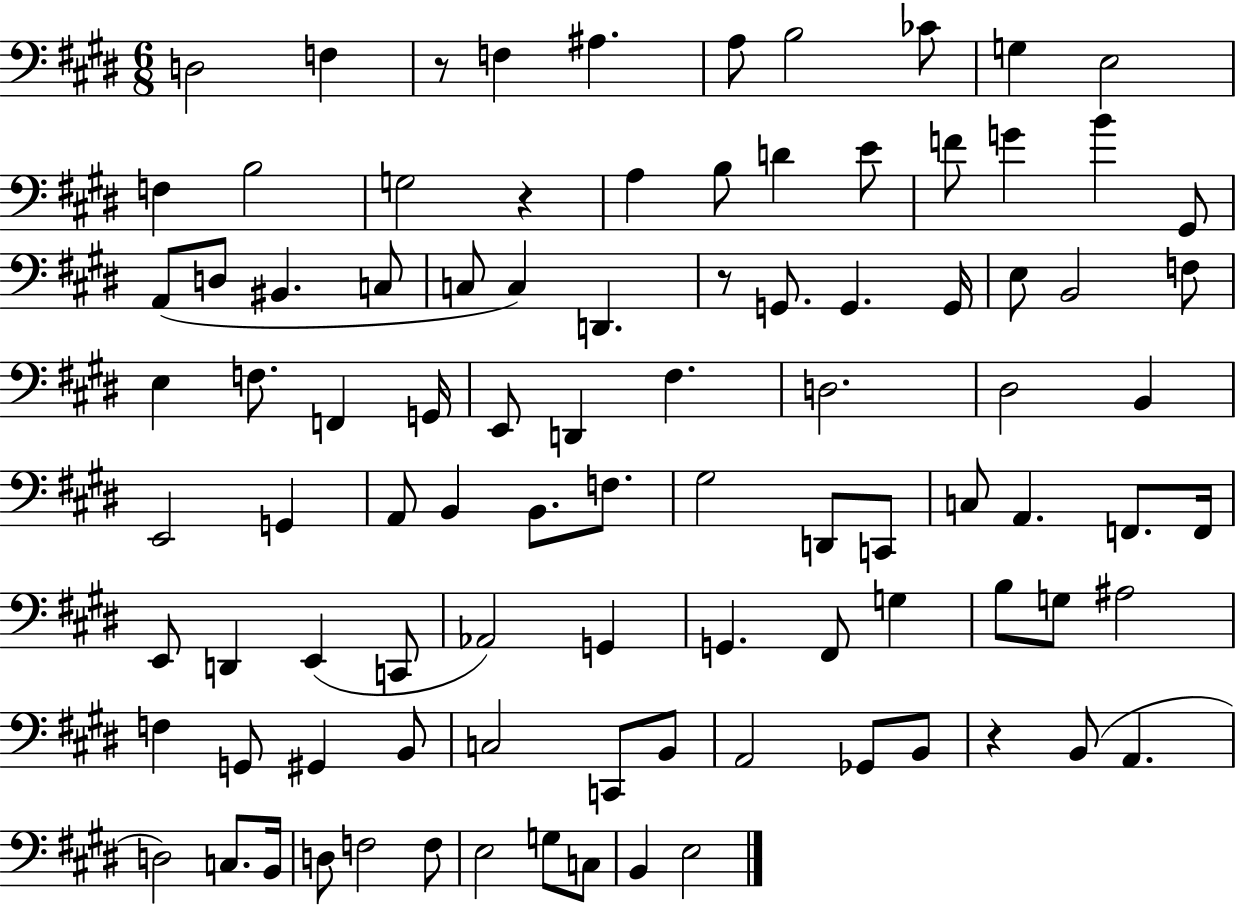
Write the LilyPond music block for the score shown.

{
  \clef bass
  \numericTimeSignature
  \time 6/8
  \key e \major
  d2 f4 | r8 f4 ais4. | a8 b2 ces'8 | g4 e2 | \break f4 b2 | g2 r4 | a4 b8 d'4 e'8 | f'8 g'4 b'4 gis,8 | \break a,8( d8 bis,4. c8 | c8 c4) d,4. | r8 g,8. g,4. g,16 | e8 b,2 f8 | \break e4 f8. f,4 g,16 | e,8 d,4 fis4. | d2. | dis2 b,4 | \break e,2 g,4 | a,8 b,4 b,8. f8. | gis2 d,8 c,8 | c8 a,4. f,8. f,16 | \break e,8 d,4 e,4( c,8 | aes,2) g,4 | g,4. fis,8 g4 | b8 g8 ais2 | \break f4 g,8 gis,4 b,8 | c2 c,8 b,8 | a,2 ges,8 b,8 | r4 b,8( a,4. | \break d2) c8. b,16 | d8 f2 f8 | e2 g8 c8 | b,4 e2 | \break \bar "|."
}